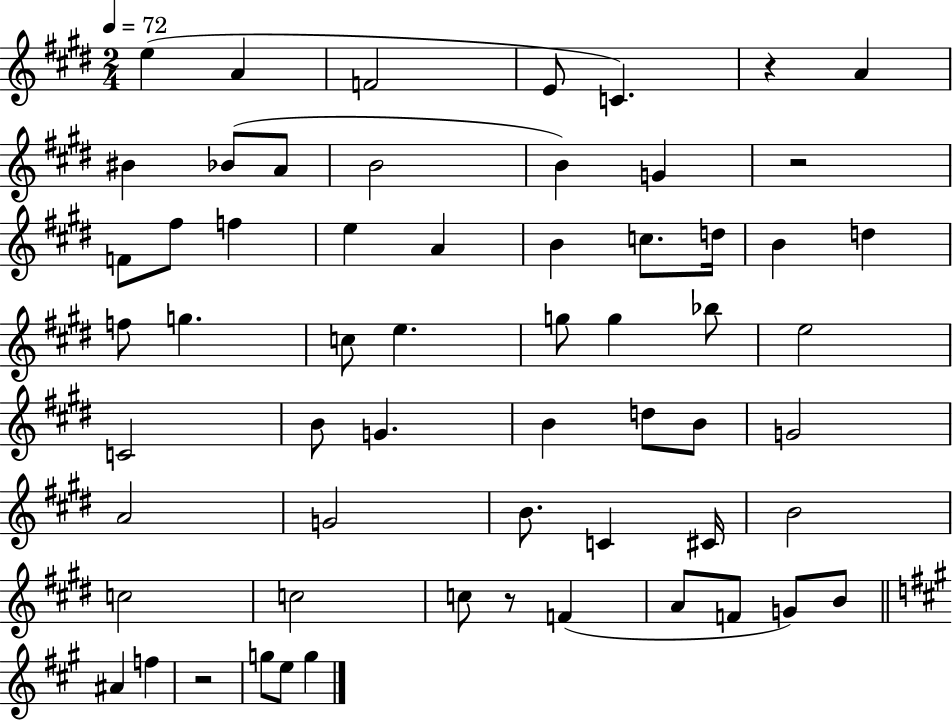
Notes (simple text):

E5/q A4/q F4/h E4/e C4/q. R/q A4/q B#4/q Bb4/e A4/e B4/h B4/q G4/q R/h F4/e F#5/e F5/q E5/q A4/q B4/q C5/e. D5/s B4/q D5/q F5/e G5/q. C5/e E5/q. G5/e G5/q Bb5/e E5/h C4/h B4/e G4/q. B4/q D5/e B4/e G4/h A4/h G4/h B4/e. C4/q C#4/s B4/h C5/h C5/h C5/e R/e F4/q A4/e F4/e G4/e B4/e A#4/q F5/q R/h G5/e E5/e G5/q